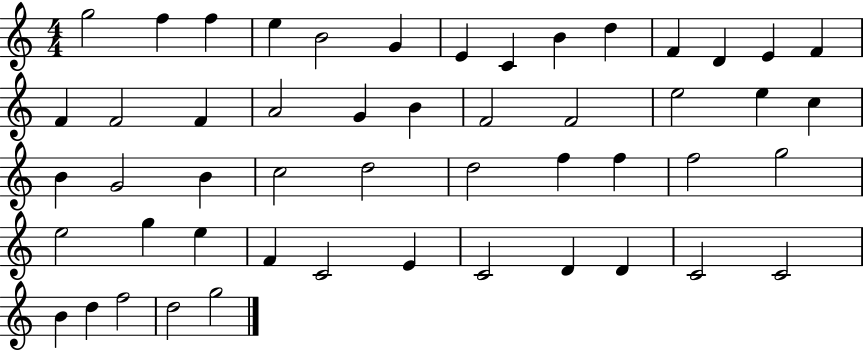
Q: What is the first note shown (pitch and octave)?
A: G5